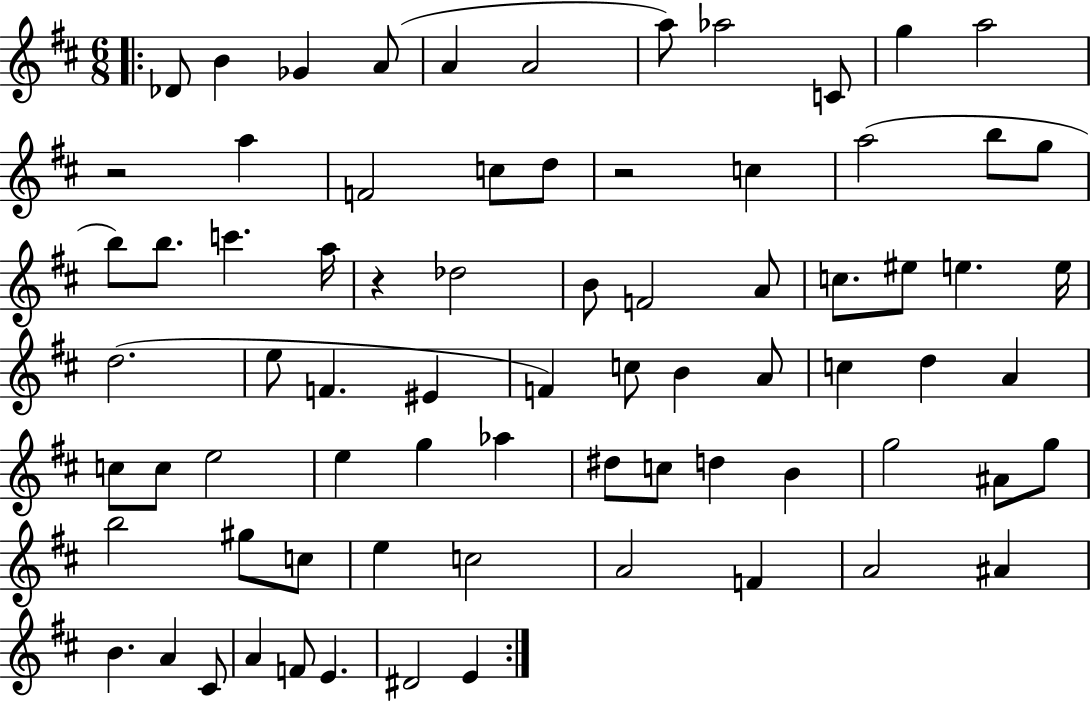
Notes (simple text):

Db4/e B4/q Gb4/q A4/e A4/q A4/h A5/e Ab5/h C4/e G5/q A5/h R/h A5/q F4/h C5/e D5/e R/h C5/q A5/h B5/e G5/e B5/e B5/e. C6/q. A5/s R/q Db5/h B4/e F4/h A4/e C5/e. E#5/e E5/q. E5/s D5/h. E5/e F4/q. E#4/q F4/q C5/e B4/q A4/e C5/q D5/q A4/q C5/e C5/e E5/h E5/q G5/q Ab5/q D#5/e C5/e D5/q B4/q G5/h A#4/e G5/e B5/h G#5/e C5/e E5/q C5/h A4/h F4/q A4/h A#4/q B4/q. A4/q C#4/e A4/q F4/e E4/q. D#4/h E4/q